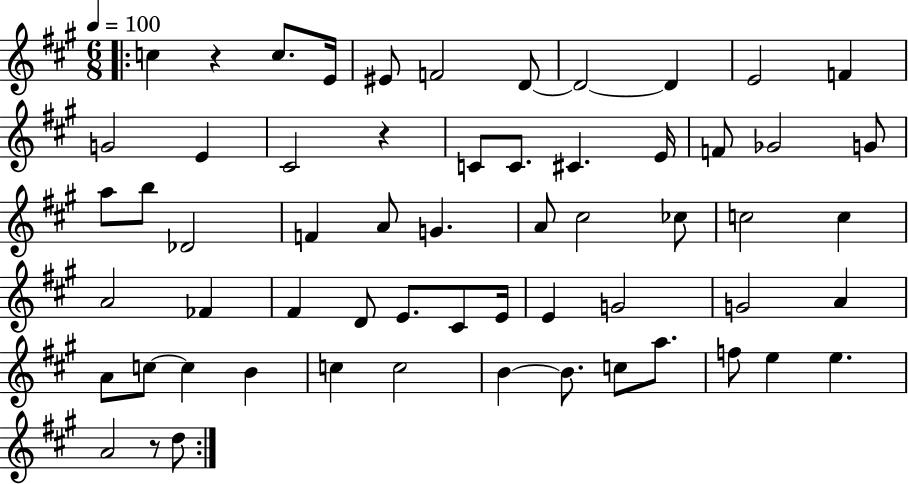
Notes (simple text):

C5/q R/q C5/e. E4/s E#4/e F4/h D4/e D4/h D4/q E4/h F4/q G4/h E4/q C#4/h R/q C4/e C4/e. C#4/q. E4/s F4/e Gb4/h G4/e A5/e B5/e Db4/h F4/q A4/e G4/q. A4/e C#5/h Cb5/e C5/h C5/q A4/h Fb4/q F#4/q D4/e E4/e. C#4/e E4/s E4/q G4/h G4/h A4/q A4/e C5/e C5/q B4/q C5/q C5/h B4/q B4/e. C5/e A5/e. F5/e E5/q E5/q. A4/h R/e D5/e